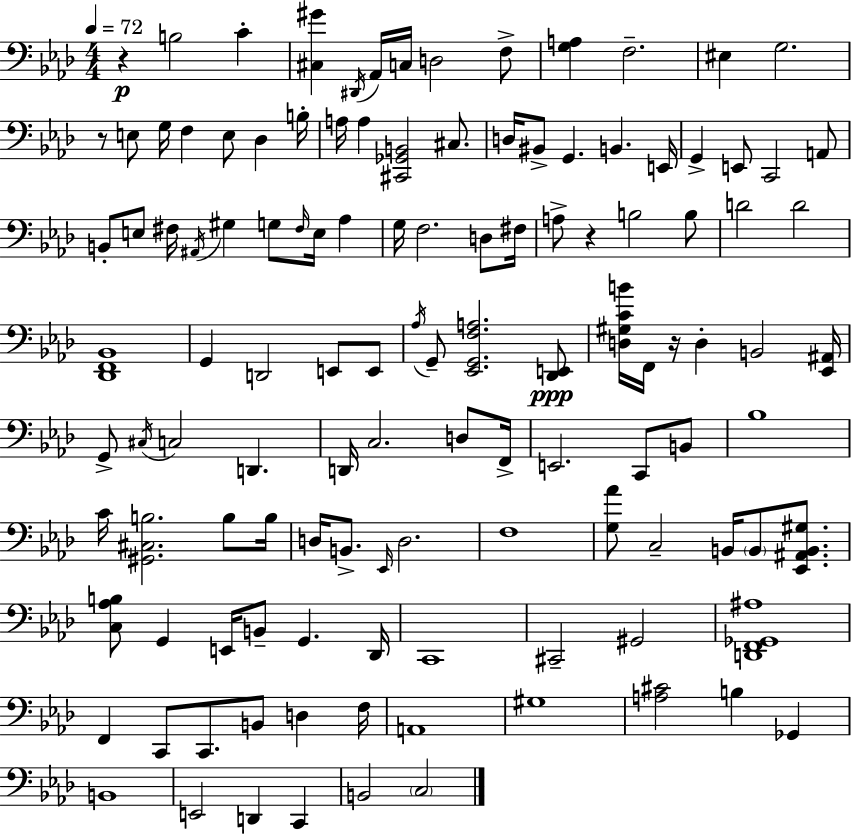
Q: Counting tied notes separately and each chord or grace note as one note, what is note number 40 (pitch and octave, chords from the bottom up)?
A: Ab3